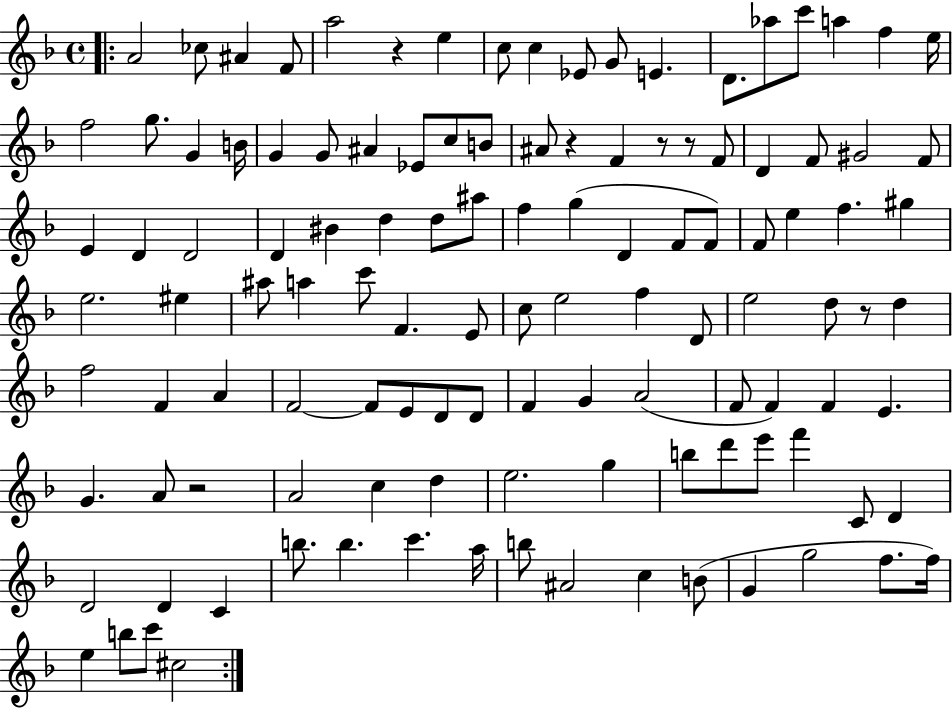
X:1
T:
M:C
L:1/8
K:F
|: A4 _c ^A2 F | a4 z2 e2 | c c2 _E G =E3 | D3/2 _a c' =a2 f2 e/2 |
f4 g3/2 G2 =B/2 | G2 G ^A2 _E c =B | ^A z2 F2 z z F | D2 F ^G4 F |
E2 D2 D4 | D2 ^B2 d2 d ^a | f2 (g2 D2 F F) | F e2 f3 ^g2 |
e6 ^e2 | ^a =a2 c' F3 E | c e4 f2 D | e4 d z d2 |
f4 F2 A2 | F4- F E D D | F2 G2 (A4 | F F2) F2 E3 |
G3 A z4 | A4 c2 d2 | e6 g2 | =b d' e' f'2 C D2 |
D4 D2 C2 | =b3/2 =b3 c'3 a/2 | =b ^A4 c2 (=B | G2 g4 f3/2 f/2) |
e2 =b c' ^c4 :|